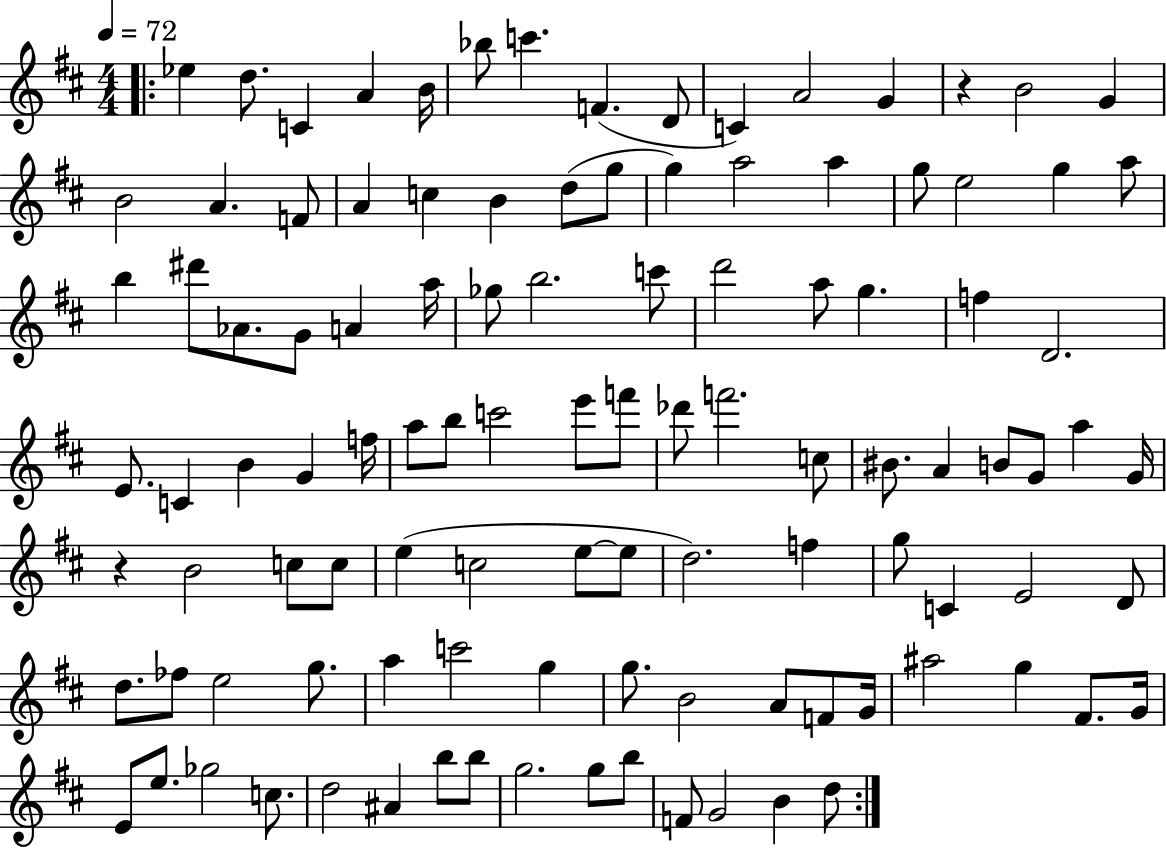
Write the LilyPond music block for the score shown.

{
  \clef treble
  \numericTimeSignature
  \time 4/4
  \key d \major
  \tempo 4 = 72
  \repeat volta 2 { \bar ".|:" ees''4 d''8. c'4 a'4 b'16 | bes''8 c'''4. f'4.( d'8 | c'4) a'2 g'4 | r4 b'2 g'4 | \break b'2 a'4. f'8 | a'4 c''4 b'4 d''8( g''8 | g''4) a''2 a''4 | g''8 e''2 g''4 a''8 | \break b''4 dis'''8 aes'8. g'8 a'4 a''16 | ges''8 b''2. c'''8 | d'''2 a''8 g''4. | f''4 d'2. | \break e'8. c'4 b'4 g'4 f''16 | a''8 b''8 c'''2 e'''8 f'''8 | des'''8 f'''2. c''8 | bis'8. a'4 b'8 g'8 a''4 g'16 | \break r4 b'2 c''8 c''8 | e''4( c''2 e''8~ e''8 | d''2.) f''4 | g''8 c'4 e'2 d'8 | \break d''8. fes''8 e''2 g''8. | a''4 c'''2 g''4 | g''8. b'2 a'8 f'8 g'16 | ais''2 g''4 fis'8. g'16 | \break e'8 e''8. ges''2 c''8. | d''2 ais'4 b''8 b''8 | g''2. g''8 b''8 | f'8 g'2 b'4 d''8 | \break }
}